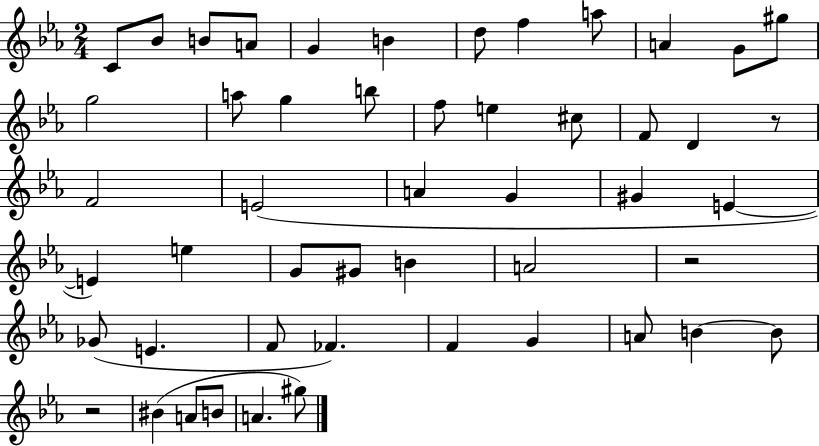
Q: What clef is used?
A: treble